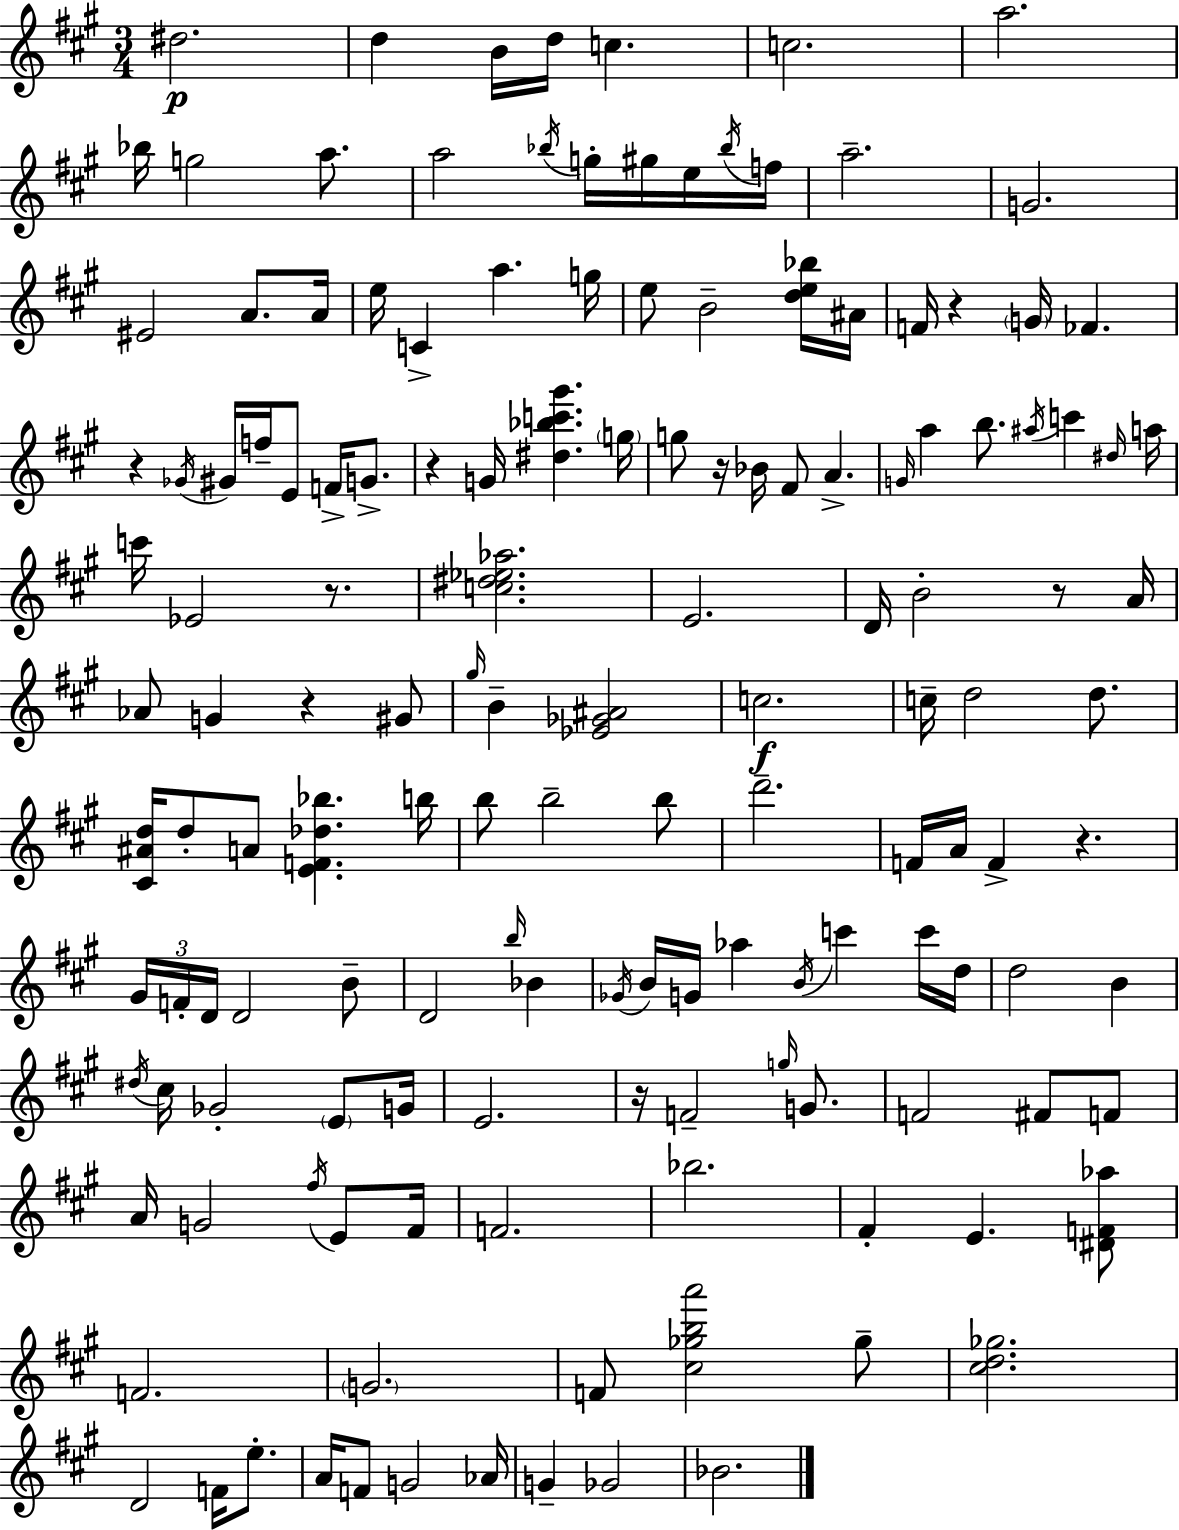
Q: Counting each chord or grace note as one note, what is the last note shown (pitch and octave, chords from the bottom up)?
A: Bb4